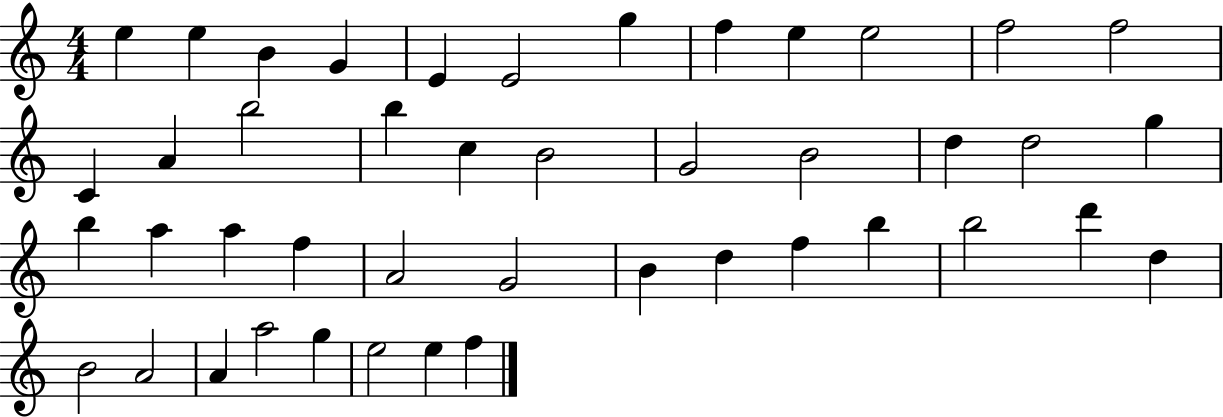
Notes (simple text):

E5/q E5/q B4/q G4/q E4/q E4/h G5/q F5/q E5/q E5/h F5/h F5/h C4/q A4/q B5/h B5/q C5/q B4/h G4/h B4/h D5/q D5/h G5/q B5/q A5/q A5/q F5/q A4/h G4/h B4/q D5/q F5/q B5/q B5/h D6/q D5/q B4/h A4/h A4/q A5/h G5/q E5/h E5/q F5/q